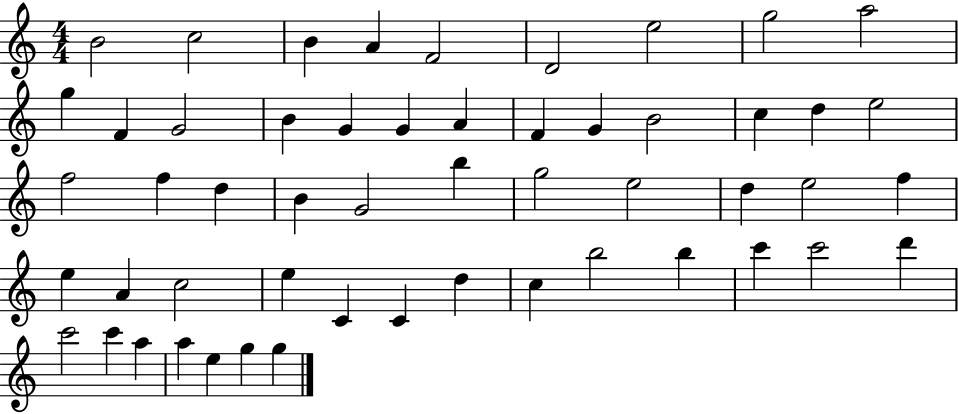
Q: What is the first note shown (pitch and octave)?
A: B4